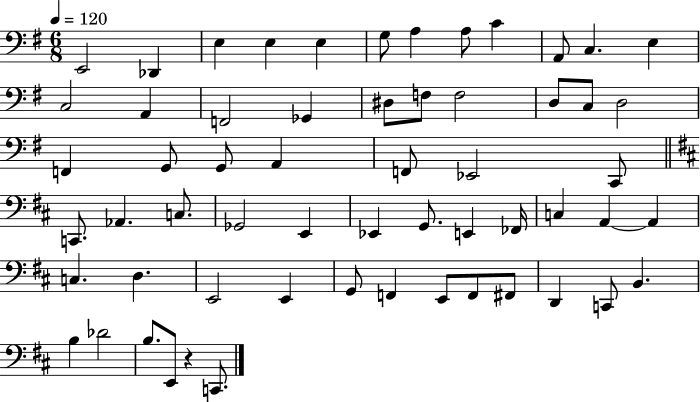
E2/h Db2/q E3/q E3/q E3/q G3/e A3/q A3/e C4/q A2/e C3/q. E3/q C3/h A2/q F2/h Gb2/q D#3/e F3/e F3/h D3/e C3/e D3/h F2/q G2/e G2/e A2/q F2/e Eb2/h C2/e C2/e. Ab2/q. C3/e. Gb2/h E2/q Eb2/q G2/e. E2/q Fb2/s C3/q A2/q A2/q C3/q. D3/q. E2/h E2/q G2/e F2/q E2/e F2/e F#2/e D2/q C2/e B2/q. B3/q Db4/h B3/e. E2/e R/q C2/e.